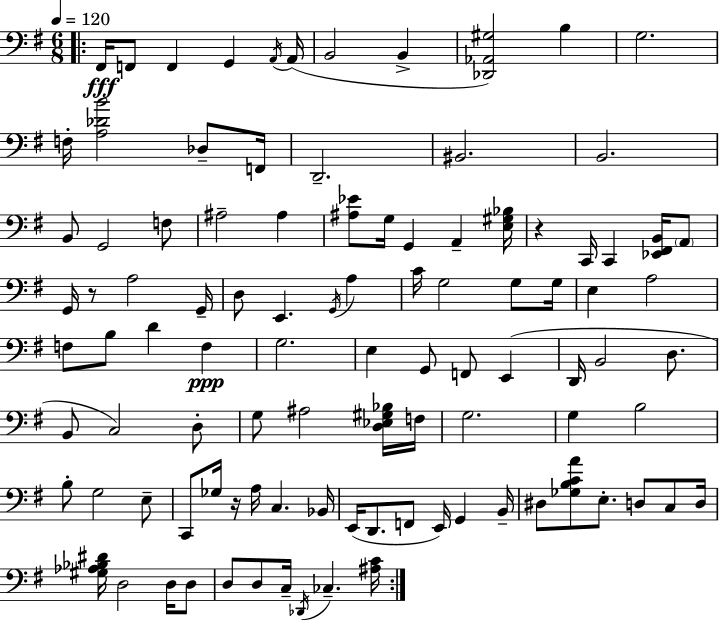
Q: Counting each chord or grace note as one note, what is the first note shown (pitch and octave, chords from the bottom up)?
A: F#2